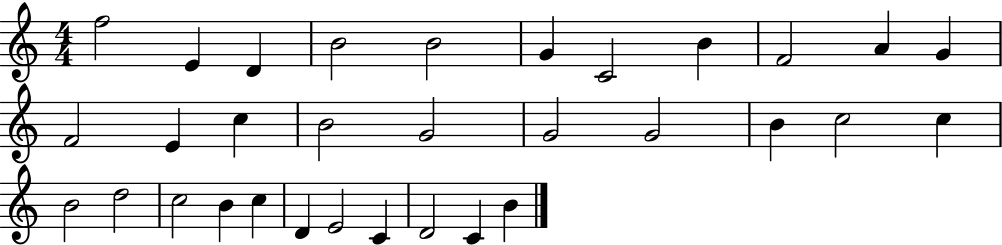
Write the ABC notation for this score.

X:1
T:
M:4/4
L:1/8
K:C
f4 E2 D2 | B4 B4 | G2 C4 B2 | F4 A2 G2 |
F4 E2 c2 | B4 G4 | G4 G4 | B2 c4 c2 |
B4 d4 | c4 B2 c2 | D2 E4 C2 | D4 C2 B2 |]